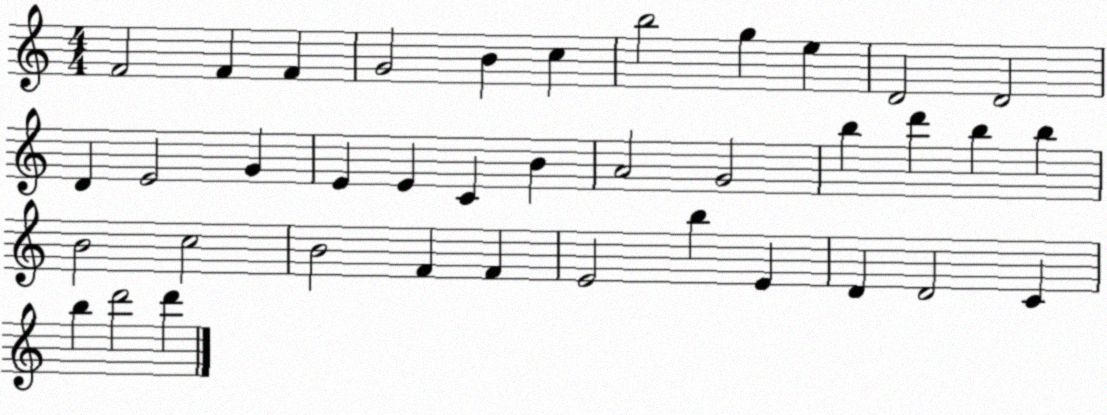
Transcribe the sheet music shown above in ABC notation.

X:1
T:
M:4/4
L:1/8
K:C
F4 F2 F2 | G4 B2 c2 | b4 g2 e2 | D4 D4 |
D2 E4 G2 | E2 E2 C2 B2 | A4 G4 | b2 d'2 b2 b2 |
B4 c4 | B4 F2 F2 | E4 b2 E2 | D2 D4 C2 |
b2 d'4 d'2 |]